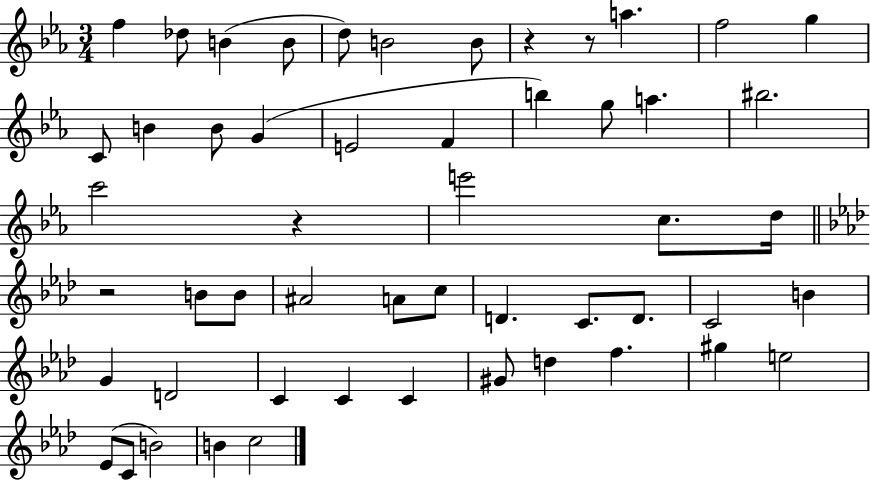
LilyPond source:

{
  \clef treble
  \numericTimeSignature
  \time 3/4
  \key ees \major
  f''4 des''8 b'4( b'8 | d''8) b'2 b'8 | r4 r8 a''4. | f''2 g''4 | \break c'8 b'4 b'8 g'4( | e'2 f'4 | b''4) g''8 a''4. | bis''2. | \break c'''2 r4 | e'''2 c''8. d''16 | \bar "||" \break \key aes \major r2 b'8 b'8 | ais'2 a'8 c''8 | d'4. c'8. d'8. | c'2 b'4 | \break g'4 d'2 | c'4 c'4 c'4 | gis'8 d''4 f''4. | gis''4 e''2 | \break ees'8( c'8 b'2) | b'4 c''2 | \bar "|."
}